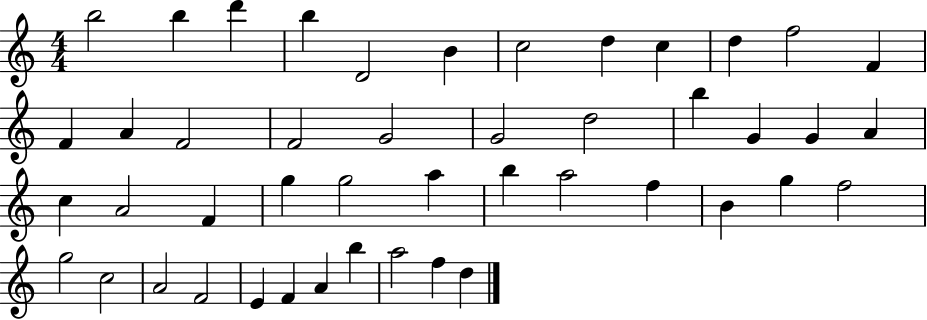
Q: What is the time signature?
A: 4/4